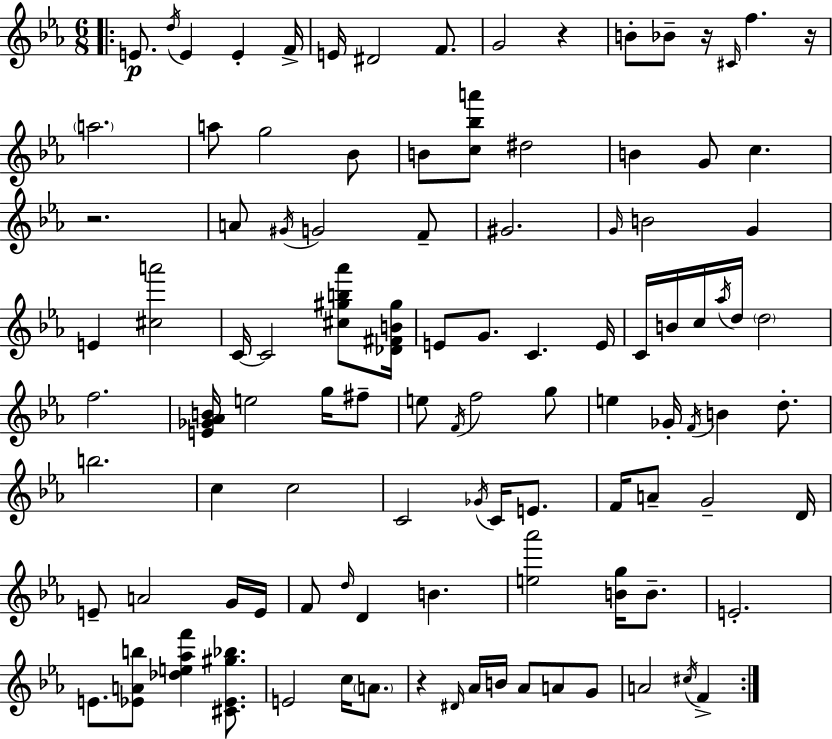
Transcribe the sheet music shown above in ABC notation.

X:1
T:
M:6/8
L:1/8
K:Cm
|: !p!=E3/2 {/d/2} =E2 .=E2 !accent!F/2 | =E/2 ^D4 F3/2 | G4 z2 | .=B !tenuto!_B z/2 {^C/2} f3 z/2 |
=a6 | =a g4 B | =B [c_b=a'] ^d4 | =B2 G c3 |
z6 | =A {/^G/2} =G4 !tenuto!F | ^G6 | {G/2} =B4 G2 |
=E2 [^c=a']4 | C/2- C4 [^c^g=ba'] [_D^F=B^g]/2 | =E G3/2 C3 =E/2 | C/2 =B/2 c/2 {/a/2} d/2 d4 |
f6 | [=E_GA=B]/2 =e4 =g/2 !tenuto!^f | =e {/F/2} f4 g | =e2 ._G/2 {/F/2} =B2 .d3/2 |
=b6 | c2 c4 | C4 {/_G/2} C/2 =E3/2 | F/2 !tenuto!=A !tenuto!G4 D/2 |
!tenuto!=E =A4 G/2 =E/2 | F {d/2} D2 =B3 | [=ea']4 [=Bg]/2 !tenuto!=B3/2 | .=E6 |
=E3/2 [_E=A=b] [_d=e_af']2 [^C_E^g_b]3/2 | =E4 c/2 =A3/2 | z2 {^D/2} A/2 =B/2 A =A G | =A4 {/^c/2} !accent!F2 :|